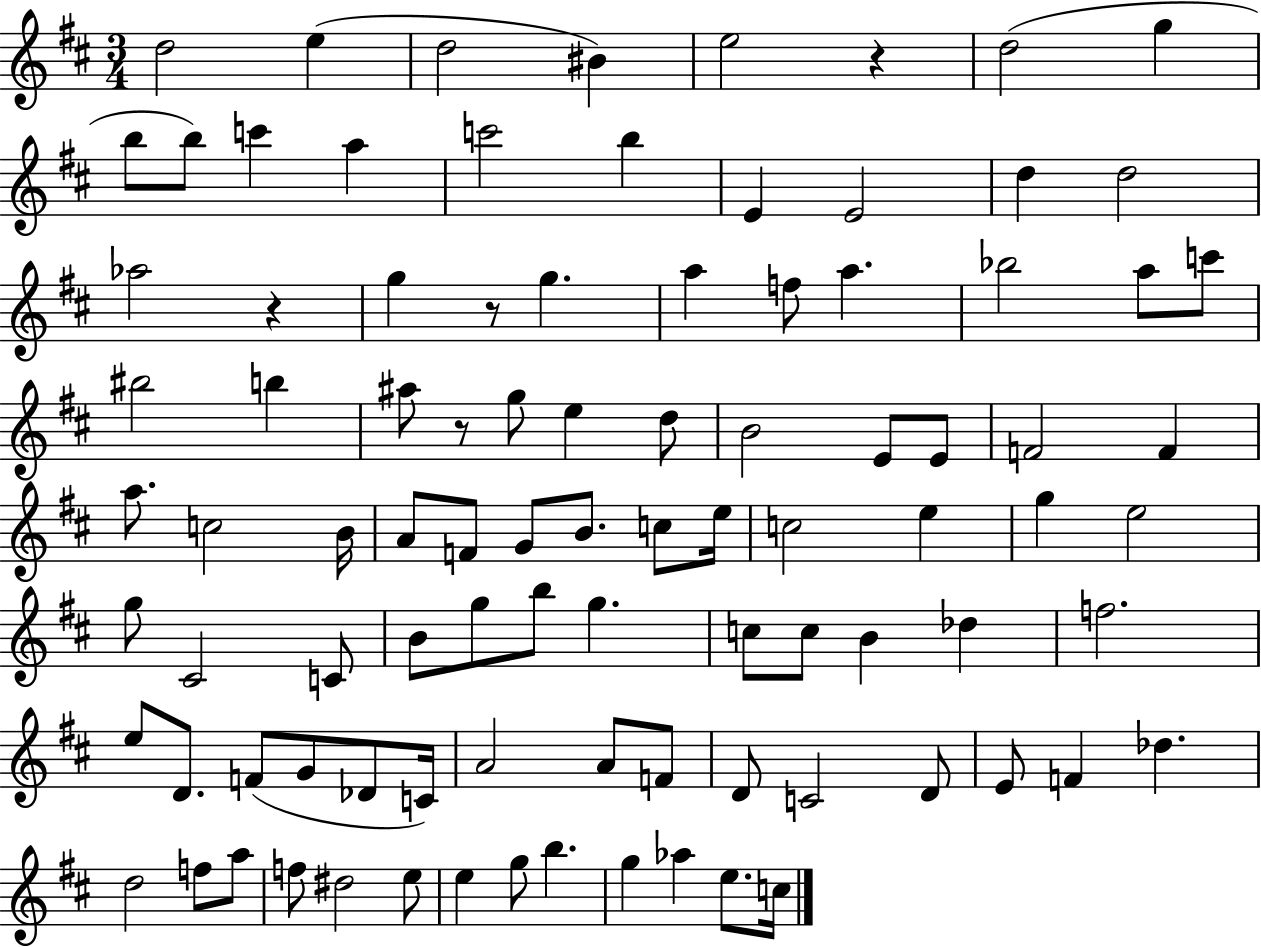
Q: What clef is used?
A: treble